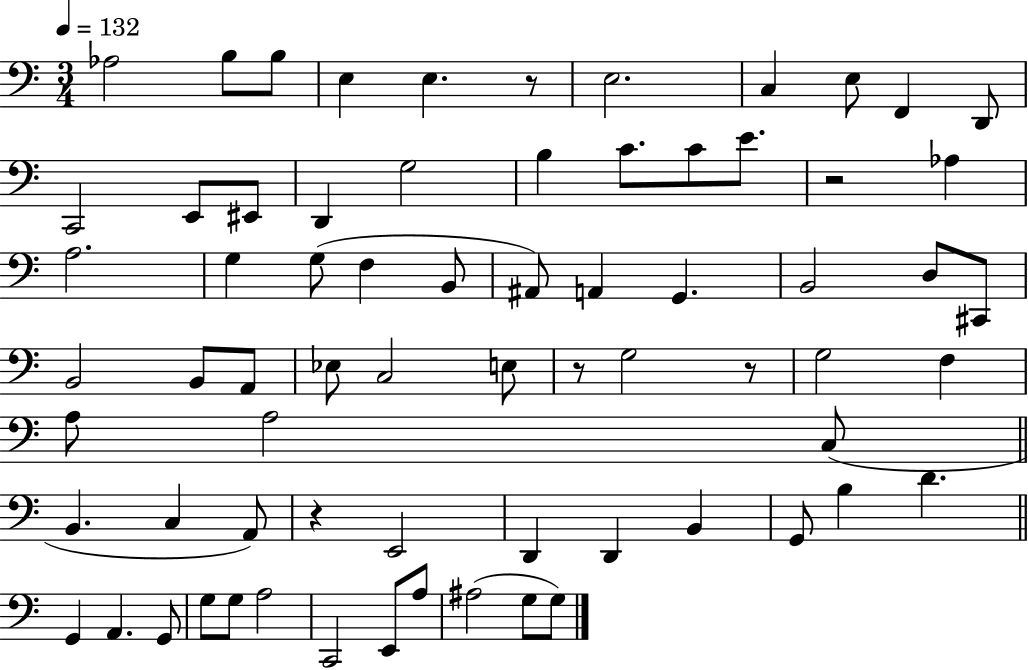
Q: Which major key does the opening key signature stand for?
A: C major